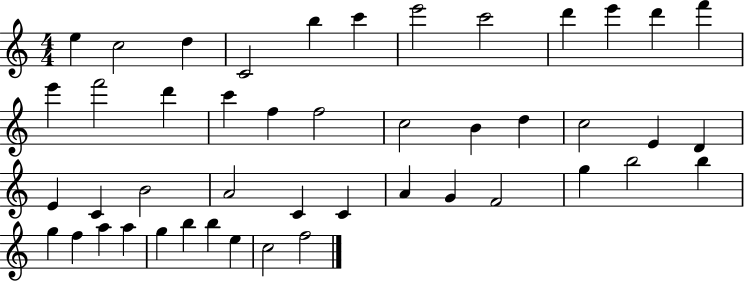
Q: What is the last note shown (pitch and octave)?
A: F5